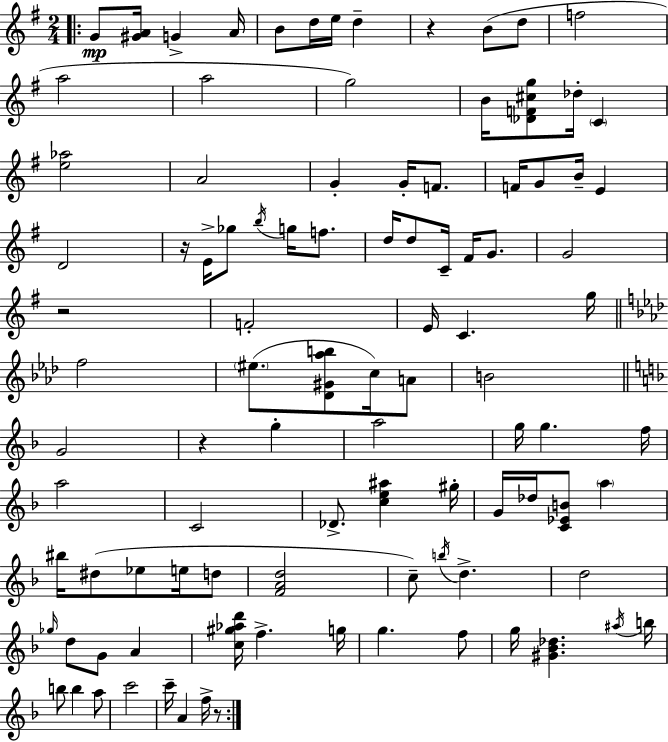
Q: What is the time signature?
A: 2/4